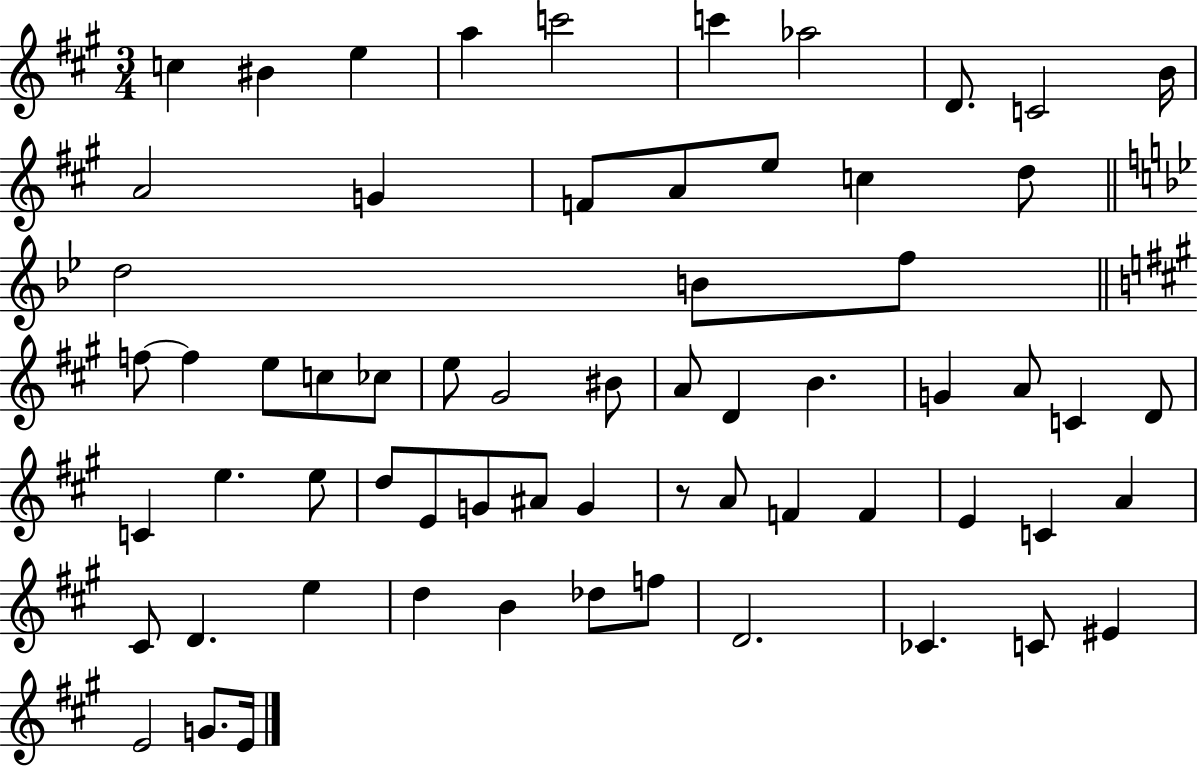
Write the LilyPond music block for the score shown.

{
  \clef treble
  \numericTimeSignature
  \time 3/4
  \key a \major
  c''4 bis'4 e''4 | a''4 c'''2 | c'''4 aes''2 | d'8. c'2 b'16 | \break a'2 g'4 | f'8 a'8 e''8 c''4 d''8 | \bar "||" \break \key bes \major d''2 b'8 f''8 | \bar "||" \break \key a \major f''8~ f''4 e''8 c''8 ces''8 | e''8 gis'2 bis'8 | a'8 d'4 b'4. | g'4 a'8 c'4 d'8 | \break c'4 e''4. e''8 | d''8 e'8 g'8 ais'8 g'4 | r8 a'8 f'4 f'4 | e'4 c'4 a'4 | \break cis'8 d'4. e''4 | d''4 b'4 des''8 f''8 | d'2. | ces'4. c'8 eis'4 | \break e'2 g'8. e'16 | \bar "|."
}